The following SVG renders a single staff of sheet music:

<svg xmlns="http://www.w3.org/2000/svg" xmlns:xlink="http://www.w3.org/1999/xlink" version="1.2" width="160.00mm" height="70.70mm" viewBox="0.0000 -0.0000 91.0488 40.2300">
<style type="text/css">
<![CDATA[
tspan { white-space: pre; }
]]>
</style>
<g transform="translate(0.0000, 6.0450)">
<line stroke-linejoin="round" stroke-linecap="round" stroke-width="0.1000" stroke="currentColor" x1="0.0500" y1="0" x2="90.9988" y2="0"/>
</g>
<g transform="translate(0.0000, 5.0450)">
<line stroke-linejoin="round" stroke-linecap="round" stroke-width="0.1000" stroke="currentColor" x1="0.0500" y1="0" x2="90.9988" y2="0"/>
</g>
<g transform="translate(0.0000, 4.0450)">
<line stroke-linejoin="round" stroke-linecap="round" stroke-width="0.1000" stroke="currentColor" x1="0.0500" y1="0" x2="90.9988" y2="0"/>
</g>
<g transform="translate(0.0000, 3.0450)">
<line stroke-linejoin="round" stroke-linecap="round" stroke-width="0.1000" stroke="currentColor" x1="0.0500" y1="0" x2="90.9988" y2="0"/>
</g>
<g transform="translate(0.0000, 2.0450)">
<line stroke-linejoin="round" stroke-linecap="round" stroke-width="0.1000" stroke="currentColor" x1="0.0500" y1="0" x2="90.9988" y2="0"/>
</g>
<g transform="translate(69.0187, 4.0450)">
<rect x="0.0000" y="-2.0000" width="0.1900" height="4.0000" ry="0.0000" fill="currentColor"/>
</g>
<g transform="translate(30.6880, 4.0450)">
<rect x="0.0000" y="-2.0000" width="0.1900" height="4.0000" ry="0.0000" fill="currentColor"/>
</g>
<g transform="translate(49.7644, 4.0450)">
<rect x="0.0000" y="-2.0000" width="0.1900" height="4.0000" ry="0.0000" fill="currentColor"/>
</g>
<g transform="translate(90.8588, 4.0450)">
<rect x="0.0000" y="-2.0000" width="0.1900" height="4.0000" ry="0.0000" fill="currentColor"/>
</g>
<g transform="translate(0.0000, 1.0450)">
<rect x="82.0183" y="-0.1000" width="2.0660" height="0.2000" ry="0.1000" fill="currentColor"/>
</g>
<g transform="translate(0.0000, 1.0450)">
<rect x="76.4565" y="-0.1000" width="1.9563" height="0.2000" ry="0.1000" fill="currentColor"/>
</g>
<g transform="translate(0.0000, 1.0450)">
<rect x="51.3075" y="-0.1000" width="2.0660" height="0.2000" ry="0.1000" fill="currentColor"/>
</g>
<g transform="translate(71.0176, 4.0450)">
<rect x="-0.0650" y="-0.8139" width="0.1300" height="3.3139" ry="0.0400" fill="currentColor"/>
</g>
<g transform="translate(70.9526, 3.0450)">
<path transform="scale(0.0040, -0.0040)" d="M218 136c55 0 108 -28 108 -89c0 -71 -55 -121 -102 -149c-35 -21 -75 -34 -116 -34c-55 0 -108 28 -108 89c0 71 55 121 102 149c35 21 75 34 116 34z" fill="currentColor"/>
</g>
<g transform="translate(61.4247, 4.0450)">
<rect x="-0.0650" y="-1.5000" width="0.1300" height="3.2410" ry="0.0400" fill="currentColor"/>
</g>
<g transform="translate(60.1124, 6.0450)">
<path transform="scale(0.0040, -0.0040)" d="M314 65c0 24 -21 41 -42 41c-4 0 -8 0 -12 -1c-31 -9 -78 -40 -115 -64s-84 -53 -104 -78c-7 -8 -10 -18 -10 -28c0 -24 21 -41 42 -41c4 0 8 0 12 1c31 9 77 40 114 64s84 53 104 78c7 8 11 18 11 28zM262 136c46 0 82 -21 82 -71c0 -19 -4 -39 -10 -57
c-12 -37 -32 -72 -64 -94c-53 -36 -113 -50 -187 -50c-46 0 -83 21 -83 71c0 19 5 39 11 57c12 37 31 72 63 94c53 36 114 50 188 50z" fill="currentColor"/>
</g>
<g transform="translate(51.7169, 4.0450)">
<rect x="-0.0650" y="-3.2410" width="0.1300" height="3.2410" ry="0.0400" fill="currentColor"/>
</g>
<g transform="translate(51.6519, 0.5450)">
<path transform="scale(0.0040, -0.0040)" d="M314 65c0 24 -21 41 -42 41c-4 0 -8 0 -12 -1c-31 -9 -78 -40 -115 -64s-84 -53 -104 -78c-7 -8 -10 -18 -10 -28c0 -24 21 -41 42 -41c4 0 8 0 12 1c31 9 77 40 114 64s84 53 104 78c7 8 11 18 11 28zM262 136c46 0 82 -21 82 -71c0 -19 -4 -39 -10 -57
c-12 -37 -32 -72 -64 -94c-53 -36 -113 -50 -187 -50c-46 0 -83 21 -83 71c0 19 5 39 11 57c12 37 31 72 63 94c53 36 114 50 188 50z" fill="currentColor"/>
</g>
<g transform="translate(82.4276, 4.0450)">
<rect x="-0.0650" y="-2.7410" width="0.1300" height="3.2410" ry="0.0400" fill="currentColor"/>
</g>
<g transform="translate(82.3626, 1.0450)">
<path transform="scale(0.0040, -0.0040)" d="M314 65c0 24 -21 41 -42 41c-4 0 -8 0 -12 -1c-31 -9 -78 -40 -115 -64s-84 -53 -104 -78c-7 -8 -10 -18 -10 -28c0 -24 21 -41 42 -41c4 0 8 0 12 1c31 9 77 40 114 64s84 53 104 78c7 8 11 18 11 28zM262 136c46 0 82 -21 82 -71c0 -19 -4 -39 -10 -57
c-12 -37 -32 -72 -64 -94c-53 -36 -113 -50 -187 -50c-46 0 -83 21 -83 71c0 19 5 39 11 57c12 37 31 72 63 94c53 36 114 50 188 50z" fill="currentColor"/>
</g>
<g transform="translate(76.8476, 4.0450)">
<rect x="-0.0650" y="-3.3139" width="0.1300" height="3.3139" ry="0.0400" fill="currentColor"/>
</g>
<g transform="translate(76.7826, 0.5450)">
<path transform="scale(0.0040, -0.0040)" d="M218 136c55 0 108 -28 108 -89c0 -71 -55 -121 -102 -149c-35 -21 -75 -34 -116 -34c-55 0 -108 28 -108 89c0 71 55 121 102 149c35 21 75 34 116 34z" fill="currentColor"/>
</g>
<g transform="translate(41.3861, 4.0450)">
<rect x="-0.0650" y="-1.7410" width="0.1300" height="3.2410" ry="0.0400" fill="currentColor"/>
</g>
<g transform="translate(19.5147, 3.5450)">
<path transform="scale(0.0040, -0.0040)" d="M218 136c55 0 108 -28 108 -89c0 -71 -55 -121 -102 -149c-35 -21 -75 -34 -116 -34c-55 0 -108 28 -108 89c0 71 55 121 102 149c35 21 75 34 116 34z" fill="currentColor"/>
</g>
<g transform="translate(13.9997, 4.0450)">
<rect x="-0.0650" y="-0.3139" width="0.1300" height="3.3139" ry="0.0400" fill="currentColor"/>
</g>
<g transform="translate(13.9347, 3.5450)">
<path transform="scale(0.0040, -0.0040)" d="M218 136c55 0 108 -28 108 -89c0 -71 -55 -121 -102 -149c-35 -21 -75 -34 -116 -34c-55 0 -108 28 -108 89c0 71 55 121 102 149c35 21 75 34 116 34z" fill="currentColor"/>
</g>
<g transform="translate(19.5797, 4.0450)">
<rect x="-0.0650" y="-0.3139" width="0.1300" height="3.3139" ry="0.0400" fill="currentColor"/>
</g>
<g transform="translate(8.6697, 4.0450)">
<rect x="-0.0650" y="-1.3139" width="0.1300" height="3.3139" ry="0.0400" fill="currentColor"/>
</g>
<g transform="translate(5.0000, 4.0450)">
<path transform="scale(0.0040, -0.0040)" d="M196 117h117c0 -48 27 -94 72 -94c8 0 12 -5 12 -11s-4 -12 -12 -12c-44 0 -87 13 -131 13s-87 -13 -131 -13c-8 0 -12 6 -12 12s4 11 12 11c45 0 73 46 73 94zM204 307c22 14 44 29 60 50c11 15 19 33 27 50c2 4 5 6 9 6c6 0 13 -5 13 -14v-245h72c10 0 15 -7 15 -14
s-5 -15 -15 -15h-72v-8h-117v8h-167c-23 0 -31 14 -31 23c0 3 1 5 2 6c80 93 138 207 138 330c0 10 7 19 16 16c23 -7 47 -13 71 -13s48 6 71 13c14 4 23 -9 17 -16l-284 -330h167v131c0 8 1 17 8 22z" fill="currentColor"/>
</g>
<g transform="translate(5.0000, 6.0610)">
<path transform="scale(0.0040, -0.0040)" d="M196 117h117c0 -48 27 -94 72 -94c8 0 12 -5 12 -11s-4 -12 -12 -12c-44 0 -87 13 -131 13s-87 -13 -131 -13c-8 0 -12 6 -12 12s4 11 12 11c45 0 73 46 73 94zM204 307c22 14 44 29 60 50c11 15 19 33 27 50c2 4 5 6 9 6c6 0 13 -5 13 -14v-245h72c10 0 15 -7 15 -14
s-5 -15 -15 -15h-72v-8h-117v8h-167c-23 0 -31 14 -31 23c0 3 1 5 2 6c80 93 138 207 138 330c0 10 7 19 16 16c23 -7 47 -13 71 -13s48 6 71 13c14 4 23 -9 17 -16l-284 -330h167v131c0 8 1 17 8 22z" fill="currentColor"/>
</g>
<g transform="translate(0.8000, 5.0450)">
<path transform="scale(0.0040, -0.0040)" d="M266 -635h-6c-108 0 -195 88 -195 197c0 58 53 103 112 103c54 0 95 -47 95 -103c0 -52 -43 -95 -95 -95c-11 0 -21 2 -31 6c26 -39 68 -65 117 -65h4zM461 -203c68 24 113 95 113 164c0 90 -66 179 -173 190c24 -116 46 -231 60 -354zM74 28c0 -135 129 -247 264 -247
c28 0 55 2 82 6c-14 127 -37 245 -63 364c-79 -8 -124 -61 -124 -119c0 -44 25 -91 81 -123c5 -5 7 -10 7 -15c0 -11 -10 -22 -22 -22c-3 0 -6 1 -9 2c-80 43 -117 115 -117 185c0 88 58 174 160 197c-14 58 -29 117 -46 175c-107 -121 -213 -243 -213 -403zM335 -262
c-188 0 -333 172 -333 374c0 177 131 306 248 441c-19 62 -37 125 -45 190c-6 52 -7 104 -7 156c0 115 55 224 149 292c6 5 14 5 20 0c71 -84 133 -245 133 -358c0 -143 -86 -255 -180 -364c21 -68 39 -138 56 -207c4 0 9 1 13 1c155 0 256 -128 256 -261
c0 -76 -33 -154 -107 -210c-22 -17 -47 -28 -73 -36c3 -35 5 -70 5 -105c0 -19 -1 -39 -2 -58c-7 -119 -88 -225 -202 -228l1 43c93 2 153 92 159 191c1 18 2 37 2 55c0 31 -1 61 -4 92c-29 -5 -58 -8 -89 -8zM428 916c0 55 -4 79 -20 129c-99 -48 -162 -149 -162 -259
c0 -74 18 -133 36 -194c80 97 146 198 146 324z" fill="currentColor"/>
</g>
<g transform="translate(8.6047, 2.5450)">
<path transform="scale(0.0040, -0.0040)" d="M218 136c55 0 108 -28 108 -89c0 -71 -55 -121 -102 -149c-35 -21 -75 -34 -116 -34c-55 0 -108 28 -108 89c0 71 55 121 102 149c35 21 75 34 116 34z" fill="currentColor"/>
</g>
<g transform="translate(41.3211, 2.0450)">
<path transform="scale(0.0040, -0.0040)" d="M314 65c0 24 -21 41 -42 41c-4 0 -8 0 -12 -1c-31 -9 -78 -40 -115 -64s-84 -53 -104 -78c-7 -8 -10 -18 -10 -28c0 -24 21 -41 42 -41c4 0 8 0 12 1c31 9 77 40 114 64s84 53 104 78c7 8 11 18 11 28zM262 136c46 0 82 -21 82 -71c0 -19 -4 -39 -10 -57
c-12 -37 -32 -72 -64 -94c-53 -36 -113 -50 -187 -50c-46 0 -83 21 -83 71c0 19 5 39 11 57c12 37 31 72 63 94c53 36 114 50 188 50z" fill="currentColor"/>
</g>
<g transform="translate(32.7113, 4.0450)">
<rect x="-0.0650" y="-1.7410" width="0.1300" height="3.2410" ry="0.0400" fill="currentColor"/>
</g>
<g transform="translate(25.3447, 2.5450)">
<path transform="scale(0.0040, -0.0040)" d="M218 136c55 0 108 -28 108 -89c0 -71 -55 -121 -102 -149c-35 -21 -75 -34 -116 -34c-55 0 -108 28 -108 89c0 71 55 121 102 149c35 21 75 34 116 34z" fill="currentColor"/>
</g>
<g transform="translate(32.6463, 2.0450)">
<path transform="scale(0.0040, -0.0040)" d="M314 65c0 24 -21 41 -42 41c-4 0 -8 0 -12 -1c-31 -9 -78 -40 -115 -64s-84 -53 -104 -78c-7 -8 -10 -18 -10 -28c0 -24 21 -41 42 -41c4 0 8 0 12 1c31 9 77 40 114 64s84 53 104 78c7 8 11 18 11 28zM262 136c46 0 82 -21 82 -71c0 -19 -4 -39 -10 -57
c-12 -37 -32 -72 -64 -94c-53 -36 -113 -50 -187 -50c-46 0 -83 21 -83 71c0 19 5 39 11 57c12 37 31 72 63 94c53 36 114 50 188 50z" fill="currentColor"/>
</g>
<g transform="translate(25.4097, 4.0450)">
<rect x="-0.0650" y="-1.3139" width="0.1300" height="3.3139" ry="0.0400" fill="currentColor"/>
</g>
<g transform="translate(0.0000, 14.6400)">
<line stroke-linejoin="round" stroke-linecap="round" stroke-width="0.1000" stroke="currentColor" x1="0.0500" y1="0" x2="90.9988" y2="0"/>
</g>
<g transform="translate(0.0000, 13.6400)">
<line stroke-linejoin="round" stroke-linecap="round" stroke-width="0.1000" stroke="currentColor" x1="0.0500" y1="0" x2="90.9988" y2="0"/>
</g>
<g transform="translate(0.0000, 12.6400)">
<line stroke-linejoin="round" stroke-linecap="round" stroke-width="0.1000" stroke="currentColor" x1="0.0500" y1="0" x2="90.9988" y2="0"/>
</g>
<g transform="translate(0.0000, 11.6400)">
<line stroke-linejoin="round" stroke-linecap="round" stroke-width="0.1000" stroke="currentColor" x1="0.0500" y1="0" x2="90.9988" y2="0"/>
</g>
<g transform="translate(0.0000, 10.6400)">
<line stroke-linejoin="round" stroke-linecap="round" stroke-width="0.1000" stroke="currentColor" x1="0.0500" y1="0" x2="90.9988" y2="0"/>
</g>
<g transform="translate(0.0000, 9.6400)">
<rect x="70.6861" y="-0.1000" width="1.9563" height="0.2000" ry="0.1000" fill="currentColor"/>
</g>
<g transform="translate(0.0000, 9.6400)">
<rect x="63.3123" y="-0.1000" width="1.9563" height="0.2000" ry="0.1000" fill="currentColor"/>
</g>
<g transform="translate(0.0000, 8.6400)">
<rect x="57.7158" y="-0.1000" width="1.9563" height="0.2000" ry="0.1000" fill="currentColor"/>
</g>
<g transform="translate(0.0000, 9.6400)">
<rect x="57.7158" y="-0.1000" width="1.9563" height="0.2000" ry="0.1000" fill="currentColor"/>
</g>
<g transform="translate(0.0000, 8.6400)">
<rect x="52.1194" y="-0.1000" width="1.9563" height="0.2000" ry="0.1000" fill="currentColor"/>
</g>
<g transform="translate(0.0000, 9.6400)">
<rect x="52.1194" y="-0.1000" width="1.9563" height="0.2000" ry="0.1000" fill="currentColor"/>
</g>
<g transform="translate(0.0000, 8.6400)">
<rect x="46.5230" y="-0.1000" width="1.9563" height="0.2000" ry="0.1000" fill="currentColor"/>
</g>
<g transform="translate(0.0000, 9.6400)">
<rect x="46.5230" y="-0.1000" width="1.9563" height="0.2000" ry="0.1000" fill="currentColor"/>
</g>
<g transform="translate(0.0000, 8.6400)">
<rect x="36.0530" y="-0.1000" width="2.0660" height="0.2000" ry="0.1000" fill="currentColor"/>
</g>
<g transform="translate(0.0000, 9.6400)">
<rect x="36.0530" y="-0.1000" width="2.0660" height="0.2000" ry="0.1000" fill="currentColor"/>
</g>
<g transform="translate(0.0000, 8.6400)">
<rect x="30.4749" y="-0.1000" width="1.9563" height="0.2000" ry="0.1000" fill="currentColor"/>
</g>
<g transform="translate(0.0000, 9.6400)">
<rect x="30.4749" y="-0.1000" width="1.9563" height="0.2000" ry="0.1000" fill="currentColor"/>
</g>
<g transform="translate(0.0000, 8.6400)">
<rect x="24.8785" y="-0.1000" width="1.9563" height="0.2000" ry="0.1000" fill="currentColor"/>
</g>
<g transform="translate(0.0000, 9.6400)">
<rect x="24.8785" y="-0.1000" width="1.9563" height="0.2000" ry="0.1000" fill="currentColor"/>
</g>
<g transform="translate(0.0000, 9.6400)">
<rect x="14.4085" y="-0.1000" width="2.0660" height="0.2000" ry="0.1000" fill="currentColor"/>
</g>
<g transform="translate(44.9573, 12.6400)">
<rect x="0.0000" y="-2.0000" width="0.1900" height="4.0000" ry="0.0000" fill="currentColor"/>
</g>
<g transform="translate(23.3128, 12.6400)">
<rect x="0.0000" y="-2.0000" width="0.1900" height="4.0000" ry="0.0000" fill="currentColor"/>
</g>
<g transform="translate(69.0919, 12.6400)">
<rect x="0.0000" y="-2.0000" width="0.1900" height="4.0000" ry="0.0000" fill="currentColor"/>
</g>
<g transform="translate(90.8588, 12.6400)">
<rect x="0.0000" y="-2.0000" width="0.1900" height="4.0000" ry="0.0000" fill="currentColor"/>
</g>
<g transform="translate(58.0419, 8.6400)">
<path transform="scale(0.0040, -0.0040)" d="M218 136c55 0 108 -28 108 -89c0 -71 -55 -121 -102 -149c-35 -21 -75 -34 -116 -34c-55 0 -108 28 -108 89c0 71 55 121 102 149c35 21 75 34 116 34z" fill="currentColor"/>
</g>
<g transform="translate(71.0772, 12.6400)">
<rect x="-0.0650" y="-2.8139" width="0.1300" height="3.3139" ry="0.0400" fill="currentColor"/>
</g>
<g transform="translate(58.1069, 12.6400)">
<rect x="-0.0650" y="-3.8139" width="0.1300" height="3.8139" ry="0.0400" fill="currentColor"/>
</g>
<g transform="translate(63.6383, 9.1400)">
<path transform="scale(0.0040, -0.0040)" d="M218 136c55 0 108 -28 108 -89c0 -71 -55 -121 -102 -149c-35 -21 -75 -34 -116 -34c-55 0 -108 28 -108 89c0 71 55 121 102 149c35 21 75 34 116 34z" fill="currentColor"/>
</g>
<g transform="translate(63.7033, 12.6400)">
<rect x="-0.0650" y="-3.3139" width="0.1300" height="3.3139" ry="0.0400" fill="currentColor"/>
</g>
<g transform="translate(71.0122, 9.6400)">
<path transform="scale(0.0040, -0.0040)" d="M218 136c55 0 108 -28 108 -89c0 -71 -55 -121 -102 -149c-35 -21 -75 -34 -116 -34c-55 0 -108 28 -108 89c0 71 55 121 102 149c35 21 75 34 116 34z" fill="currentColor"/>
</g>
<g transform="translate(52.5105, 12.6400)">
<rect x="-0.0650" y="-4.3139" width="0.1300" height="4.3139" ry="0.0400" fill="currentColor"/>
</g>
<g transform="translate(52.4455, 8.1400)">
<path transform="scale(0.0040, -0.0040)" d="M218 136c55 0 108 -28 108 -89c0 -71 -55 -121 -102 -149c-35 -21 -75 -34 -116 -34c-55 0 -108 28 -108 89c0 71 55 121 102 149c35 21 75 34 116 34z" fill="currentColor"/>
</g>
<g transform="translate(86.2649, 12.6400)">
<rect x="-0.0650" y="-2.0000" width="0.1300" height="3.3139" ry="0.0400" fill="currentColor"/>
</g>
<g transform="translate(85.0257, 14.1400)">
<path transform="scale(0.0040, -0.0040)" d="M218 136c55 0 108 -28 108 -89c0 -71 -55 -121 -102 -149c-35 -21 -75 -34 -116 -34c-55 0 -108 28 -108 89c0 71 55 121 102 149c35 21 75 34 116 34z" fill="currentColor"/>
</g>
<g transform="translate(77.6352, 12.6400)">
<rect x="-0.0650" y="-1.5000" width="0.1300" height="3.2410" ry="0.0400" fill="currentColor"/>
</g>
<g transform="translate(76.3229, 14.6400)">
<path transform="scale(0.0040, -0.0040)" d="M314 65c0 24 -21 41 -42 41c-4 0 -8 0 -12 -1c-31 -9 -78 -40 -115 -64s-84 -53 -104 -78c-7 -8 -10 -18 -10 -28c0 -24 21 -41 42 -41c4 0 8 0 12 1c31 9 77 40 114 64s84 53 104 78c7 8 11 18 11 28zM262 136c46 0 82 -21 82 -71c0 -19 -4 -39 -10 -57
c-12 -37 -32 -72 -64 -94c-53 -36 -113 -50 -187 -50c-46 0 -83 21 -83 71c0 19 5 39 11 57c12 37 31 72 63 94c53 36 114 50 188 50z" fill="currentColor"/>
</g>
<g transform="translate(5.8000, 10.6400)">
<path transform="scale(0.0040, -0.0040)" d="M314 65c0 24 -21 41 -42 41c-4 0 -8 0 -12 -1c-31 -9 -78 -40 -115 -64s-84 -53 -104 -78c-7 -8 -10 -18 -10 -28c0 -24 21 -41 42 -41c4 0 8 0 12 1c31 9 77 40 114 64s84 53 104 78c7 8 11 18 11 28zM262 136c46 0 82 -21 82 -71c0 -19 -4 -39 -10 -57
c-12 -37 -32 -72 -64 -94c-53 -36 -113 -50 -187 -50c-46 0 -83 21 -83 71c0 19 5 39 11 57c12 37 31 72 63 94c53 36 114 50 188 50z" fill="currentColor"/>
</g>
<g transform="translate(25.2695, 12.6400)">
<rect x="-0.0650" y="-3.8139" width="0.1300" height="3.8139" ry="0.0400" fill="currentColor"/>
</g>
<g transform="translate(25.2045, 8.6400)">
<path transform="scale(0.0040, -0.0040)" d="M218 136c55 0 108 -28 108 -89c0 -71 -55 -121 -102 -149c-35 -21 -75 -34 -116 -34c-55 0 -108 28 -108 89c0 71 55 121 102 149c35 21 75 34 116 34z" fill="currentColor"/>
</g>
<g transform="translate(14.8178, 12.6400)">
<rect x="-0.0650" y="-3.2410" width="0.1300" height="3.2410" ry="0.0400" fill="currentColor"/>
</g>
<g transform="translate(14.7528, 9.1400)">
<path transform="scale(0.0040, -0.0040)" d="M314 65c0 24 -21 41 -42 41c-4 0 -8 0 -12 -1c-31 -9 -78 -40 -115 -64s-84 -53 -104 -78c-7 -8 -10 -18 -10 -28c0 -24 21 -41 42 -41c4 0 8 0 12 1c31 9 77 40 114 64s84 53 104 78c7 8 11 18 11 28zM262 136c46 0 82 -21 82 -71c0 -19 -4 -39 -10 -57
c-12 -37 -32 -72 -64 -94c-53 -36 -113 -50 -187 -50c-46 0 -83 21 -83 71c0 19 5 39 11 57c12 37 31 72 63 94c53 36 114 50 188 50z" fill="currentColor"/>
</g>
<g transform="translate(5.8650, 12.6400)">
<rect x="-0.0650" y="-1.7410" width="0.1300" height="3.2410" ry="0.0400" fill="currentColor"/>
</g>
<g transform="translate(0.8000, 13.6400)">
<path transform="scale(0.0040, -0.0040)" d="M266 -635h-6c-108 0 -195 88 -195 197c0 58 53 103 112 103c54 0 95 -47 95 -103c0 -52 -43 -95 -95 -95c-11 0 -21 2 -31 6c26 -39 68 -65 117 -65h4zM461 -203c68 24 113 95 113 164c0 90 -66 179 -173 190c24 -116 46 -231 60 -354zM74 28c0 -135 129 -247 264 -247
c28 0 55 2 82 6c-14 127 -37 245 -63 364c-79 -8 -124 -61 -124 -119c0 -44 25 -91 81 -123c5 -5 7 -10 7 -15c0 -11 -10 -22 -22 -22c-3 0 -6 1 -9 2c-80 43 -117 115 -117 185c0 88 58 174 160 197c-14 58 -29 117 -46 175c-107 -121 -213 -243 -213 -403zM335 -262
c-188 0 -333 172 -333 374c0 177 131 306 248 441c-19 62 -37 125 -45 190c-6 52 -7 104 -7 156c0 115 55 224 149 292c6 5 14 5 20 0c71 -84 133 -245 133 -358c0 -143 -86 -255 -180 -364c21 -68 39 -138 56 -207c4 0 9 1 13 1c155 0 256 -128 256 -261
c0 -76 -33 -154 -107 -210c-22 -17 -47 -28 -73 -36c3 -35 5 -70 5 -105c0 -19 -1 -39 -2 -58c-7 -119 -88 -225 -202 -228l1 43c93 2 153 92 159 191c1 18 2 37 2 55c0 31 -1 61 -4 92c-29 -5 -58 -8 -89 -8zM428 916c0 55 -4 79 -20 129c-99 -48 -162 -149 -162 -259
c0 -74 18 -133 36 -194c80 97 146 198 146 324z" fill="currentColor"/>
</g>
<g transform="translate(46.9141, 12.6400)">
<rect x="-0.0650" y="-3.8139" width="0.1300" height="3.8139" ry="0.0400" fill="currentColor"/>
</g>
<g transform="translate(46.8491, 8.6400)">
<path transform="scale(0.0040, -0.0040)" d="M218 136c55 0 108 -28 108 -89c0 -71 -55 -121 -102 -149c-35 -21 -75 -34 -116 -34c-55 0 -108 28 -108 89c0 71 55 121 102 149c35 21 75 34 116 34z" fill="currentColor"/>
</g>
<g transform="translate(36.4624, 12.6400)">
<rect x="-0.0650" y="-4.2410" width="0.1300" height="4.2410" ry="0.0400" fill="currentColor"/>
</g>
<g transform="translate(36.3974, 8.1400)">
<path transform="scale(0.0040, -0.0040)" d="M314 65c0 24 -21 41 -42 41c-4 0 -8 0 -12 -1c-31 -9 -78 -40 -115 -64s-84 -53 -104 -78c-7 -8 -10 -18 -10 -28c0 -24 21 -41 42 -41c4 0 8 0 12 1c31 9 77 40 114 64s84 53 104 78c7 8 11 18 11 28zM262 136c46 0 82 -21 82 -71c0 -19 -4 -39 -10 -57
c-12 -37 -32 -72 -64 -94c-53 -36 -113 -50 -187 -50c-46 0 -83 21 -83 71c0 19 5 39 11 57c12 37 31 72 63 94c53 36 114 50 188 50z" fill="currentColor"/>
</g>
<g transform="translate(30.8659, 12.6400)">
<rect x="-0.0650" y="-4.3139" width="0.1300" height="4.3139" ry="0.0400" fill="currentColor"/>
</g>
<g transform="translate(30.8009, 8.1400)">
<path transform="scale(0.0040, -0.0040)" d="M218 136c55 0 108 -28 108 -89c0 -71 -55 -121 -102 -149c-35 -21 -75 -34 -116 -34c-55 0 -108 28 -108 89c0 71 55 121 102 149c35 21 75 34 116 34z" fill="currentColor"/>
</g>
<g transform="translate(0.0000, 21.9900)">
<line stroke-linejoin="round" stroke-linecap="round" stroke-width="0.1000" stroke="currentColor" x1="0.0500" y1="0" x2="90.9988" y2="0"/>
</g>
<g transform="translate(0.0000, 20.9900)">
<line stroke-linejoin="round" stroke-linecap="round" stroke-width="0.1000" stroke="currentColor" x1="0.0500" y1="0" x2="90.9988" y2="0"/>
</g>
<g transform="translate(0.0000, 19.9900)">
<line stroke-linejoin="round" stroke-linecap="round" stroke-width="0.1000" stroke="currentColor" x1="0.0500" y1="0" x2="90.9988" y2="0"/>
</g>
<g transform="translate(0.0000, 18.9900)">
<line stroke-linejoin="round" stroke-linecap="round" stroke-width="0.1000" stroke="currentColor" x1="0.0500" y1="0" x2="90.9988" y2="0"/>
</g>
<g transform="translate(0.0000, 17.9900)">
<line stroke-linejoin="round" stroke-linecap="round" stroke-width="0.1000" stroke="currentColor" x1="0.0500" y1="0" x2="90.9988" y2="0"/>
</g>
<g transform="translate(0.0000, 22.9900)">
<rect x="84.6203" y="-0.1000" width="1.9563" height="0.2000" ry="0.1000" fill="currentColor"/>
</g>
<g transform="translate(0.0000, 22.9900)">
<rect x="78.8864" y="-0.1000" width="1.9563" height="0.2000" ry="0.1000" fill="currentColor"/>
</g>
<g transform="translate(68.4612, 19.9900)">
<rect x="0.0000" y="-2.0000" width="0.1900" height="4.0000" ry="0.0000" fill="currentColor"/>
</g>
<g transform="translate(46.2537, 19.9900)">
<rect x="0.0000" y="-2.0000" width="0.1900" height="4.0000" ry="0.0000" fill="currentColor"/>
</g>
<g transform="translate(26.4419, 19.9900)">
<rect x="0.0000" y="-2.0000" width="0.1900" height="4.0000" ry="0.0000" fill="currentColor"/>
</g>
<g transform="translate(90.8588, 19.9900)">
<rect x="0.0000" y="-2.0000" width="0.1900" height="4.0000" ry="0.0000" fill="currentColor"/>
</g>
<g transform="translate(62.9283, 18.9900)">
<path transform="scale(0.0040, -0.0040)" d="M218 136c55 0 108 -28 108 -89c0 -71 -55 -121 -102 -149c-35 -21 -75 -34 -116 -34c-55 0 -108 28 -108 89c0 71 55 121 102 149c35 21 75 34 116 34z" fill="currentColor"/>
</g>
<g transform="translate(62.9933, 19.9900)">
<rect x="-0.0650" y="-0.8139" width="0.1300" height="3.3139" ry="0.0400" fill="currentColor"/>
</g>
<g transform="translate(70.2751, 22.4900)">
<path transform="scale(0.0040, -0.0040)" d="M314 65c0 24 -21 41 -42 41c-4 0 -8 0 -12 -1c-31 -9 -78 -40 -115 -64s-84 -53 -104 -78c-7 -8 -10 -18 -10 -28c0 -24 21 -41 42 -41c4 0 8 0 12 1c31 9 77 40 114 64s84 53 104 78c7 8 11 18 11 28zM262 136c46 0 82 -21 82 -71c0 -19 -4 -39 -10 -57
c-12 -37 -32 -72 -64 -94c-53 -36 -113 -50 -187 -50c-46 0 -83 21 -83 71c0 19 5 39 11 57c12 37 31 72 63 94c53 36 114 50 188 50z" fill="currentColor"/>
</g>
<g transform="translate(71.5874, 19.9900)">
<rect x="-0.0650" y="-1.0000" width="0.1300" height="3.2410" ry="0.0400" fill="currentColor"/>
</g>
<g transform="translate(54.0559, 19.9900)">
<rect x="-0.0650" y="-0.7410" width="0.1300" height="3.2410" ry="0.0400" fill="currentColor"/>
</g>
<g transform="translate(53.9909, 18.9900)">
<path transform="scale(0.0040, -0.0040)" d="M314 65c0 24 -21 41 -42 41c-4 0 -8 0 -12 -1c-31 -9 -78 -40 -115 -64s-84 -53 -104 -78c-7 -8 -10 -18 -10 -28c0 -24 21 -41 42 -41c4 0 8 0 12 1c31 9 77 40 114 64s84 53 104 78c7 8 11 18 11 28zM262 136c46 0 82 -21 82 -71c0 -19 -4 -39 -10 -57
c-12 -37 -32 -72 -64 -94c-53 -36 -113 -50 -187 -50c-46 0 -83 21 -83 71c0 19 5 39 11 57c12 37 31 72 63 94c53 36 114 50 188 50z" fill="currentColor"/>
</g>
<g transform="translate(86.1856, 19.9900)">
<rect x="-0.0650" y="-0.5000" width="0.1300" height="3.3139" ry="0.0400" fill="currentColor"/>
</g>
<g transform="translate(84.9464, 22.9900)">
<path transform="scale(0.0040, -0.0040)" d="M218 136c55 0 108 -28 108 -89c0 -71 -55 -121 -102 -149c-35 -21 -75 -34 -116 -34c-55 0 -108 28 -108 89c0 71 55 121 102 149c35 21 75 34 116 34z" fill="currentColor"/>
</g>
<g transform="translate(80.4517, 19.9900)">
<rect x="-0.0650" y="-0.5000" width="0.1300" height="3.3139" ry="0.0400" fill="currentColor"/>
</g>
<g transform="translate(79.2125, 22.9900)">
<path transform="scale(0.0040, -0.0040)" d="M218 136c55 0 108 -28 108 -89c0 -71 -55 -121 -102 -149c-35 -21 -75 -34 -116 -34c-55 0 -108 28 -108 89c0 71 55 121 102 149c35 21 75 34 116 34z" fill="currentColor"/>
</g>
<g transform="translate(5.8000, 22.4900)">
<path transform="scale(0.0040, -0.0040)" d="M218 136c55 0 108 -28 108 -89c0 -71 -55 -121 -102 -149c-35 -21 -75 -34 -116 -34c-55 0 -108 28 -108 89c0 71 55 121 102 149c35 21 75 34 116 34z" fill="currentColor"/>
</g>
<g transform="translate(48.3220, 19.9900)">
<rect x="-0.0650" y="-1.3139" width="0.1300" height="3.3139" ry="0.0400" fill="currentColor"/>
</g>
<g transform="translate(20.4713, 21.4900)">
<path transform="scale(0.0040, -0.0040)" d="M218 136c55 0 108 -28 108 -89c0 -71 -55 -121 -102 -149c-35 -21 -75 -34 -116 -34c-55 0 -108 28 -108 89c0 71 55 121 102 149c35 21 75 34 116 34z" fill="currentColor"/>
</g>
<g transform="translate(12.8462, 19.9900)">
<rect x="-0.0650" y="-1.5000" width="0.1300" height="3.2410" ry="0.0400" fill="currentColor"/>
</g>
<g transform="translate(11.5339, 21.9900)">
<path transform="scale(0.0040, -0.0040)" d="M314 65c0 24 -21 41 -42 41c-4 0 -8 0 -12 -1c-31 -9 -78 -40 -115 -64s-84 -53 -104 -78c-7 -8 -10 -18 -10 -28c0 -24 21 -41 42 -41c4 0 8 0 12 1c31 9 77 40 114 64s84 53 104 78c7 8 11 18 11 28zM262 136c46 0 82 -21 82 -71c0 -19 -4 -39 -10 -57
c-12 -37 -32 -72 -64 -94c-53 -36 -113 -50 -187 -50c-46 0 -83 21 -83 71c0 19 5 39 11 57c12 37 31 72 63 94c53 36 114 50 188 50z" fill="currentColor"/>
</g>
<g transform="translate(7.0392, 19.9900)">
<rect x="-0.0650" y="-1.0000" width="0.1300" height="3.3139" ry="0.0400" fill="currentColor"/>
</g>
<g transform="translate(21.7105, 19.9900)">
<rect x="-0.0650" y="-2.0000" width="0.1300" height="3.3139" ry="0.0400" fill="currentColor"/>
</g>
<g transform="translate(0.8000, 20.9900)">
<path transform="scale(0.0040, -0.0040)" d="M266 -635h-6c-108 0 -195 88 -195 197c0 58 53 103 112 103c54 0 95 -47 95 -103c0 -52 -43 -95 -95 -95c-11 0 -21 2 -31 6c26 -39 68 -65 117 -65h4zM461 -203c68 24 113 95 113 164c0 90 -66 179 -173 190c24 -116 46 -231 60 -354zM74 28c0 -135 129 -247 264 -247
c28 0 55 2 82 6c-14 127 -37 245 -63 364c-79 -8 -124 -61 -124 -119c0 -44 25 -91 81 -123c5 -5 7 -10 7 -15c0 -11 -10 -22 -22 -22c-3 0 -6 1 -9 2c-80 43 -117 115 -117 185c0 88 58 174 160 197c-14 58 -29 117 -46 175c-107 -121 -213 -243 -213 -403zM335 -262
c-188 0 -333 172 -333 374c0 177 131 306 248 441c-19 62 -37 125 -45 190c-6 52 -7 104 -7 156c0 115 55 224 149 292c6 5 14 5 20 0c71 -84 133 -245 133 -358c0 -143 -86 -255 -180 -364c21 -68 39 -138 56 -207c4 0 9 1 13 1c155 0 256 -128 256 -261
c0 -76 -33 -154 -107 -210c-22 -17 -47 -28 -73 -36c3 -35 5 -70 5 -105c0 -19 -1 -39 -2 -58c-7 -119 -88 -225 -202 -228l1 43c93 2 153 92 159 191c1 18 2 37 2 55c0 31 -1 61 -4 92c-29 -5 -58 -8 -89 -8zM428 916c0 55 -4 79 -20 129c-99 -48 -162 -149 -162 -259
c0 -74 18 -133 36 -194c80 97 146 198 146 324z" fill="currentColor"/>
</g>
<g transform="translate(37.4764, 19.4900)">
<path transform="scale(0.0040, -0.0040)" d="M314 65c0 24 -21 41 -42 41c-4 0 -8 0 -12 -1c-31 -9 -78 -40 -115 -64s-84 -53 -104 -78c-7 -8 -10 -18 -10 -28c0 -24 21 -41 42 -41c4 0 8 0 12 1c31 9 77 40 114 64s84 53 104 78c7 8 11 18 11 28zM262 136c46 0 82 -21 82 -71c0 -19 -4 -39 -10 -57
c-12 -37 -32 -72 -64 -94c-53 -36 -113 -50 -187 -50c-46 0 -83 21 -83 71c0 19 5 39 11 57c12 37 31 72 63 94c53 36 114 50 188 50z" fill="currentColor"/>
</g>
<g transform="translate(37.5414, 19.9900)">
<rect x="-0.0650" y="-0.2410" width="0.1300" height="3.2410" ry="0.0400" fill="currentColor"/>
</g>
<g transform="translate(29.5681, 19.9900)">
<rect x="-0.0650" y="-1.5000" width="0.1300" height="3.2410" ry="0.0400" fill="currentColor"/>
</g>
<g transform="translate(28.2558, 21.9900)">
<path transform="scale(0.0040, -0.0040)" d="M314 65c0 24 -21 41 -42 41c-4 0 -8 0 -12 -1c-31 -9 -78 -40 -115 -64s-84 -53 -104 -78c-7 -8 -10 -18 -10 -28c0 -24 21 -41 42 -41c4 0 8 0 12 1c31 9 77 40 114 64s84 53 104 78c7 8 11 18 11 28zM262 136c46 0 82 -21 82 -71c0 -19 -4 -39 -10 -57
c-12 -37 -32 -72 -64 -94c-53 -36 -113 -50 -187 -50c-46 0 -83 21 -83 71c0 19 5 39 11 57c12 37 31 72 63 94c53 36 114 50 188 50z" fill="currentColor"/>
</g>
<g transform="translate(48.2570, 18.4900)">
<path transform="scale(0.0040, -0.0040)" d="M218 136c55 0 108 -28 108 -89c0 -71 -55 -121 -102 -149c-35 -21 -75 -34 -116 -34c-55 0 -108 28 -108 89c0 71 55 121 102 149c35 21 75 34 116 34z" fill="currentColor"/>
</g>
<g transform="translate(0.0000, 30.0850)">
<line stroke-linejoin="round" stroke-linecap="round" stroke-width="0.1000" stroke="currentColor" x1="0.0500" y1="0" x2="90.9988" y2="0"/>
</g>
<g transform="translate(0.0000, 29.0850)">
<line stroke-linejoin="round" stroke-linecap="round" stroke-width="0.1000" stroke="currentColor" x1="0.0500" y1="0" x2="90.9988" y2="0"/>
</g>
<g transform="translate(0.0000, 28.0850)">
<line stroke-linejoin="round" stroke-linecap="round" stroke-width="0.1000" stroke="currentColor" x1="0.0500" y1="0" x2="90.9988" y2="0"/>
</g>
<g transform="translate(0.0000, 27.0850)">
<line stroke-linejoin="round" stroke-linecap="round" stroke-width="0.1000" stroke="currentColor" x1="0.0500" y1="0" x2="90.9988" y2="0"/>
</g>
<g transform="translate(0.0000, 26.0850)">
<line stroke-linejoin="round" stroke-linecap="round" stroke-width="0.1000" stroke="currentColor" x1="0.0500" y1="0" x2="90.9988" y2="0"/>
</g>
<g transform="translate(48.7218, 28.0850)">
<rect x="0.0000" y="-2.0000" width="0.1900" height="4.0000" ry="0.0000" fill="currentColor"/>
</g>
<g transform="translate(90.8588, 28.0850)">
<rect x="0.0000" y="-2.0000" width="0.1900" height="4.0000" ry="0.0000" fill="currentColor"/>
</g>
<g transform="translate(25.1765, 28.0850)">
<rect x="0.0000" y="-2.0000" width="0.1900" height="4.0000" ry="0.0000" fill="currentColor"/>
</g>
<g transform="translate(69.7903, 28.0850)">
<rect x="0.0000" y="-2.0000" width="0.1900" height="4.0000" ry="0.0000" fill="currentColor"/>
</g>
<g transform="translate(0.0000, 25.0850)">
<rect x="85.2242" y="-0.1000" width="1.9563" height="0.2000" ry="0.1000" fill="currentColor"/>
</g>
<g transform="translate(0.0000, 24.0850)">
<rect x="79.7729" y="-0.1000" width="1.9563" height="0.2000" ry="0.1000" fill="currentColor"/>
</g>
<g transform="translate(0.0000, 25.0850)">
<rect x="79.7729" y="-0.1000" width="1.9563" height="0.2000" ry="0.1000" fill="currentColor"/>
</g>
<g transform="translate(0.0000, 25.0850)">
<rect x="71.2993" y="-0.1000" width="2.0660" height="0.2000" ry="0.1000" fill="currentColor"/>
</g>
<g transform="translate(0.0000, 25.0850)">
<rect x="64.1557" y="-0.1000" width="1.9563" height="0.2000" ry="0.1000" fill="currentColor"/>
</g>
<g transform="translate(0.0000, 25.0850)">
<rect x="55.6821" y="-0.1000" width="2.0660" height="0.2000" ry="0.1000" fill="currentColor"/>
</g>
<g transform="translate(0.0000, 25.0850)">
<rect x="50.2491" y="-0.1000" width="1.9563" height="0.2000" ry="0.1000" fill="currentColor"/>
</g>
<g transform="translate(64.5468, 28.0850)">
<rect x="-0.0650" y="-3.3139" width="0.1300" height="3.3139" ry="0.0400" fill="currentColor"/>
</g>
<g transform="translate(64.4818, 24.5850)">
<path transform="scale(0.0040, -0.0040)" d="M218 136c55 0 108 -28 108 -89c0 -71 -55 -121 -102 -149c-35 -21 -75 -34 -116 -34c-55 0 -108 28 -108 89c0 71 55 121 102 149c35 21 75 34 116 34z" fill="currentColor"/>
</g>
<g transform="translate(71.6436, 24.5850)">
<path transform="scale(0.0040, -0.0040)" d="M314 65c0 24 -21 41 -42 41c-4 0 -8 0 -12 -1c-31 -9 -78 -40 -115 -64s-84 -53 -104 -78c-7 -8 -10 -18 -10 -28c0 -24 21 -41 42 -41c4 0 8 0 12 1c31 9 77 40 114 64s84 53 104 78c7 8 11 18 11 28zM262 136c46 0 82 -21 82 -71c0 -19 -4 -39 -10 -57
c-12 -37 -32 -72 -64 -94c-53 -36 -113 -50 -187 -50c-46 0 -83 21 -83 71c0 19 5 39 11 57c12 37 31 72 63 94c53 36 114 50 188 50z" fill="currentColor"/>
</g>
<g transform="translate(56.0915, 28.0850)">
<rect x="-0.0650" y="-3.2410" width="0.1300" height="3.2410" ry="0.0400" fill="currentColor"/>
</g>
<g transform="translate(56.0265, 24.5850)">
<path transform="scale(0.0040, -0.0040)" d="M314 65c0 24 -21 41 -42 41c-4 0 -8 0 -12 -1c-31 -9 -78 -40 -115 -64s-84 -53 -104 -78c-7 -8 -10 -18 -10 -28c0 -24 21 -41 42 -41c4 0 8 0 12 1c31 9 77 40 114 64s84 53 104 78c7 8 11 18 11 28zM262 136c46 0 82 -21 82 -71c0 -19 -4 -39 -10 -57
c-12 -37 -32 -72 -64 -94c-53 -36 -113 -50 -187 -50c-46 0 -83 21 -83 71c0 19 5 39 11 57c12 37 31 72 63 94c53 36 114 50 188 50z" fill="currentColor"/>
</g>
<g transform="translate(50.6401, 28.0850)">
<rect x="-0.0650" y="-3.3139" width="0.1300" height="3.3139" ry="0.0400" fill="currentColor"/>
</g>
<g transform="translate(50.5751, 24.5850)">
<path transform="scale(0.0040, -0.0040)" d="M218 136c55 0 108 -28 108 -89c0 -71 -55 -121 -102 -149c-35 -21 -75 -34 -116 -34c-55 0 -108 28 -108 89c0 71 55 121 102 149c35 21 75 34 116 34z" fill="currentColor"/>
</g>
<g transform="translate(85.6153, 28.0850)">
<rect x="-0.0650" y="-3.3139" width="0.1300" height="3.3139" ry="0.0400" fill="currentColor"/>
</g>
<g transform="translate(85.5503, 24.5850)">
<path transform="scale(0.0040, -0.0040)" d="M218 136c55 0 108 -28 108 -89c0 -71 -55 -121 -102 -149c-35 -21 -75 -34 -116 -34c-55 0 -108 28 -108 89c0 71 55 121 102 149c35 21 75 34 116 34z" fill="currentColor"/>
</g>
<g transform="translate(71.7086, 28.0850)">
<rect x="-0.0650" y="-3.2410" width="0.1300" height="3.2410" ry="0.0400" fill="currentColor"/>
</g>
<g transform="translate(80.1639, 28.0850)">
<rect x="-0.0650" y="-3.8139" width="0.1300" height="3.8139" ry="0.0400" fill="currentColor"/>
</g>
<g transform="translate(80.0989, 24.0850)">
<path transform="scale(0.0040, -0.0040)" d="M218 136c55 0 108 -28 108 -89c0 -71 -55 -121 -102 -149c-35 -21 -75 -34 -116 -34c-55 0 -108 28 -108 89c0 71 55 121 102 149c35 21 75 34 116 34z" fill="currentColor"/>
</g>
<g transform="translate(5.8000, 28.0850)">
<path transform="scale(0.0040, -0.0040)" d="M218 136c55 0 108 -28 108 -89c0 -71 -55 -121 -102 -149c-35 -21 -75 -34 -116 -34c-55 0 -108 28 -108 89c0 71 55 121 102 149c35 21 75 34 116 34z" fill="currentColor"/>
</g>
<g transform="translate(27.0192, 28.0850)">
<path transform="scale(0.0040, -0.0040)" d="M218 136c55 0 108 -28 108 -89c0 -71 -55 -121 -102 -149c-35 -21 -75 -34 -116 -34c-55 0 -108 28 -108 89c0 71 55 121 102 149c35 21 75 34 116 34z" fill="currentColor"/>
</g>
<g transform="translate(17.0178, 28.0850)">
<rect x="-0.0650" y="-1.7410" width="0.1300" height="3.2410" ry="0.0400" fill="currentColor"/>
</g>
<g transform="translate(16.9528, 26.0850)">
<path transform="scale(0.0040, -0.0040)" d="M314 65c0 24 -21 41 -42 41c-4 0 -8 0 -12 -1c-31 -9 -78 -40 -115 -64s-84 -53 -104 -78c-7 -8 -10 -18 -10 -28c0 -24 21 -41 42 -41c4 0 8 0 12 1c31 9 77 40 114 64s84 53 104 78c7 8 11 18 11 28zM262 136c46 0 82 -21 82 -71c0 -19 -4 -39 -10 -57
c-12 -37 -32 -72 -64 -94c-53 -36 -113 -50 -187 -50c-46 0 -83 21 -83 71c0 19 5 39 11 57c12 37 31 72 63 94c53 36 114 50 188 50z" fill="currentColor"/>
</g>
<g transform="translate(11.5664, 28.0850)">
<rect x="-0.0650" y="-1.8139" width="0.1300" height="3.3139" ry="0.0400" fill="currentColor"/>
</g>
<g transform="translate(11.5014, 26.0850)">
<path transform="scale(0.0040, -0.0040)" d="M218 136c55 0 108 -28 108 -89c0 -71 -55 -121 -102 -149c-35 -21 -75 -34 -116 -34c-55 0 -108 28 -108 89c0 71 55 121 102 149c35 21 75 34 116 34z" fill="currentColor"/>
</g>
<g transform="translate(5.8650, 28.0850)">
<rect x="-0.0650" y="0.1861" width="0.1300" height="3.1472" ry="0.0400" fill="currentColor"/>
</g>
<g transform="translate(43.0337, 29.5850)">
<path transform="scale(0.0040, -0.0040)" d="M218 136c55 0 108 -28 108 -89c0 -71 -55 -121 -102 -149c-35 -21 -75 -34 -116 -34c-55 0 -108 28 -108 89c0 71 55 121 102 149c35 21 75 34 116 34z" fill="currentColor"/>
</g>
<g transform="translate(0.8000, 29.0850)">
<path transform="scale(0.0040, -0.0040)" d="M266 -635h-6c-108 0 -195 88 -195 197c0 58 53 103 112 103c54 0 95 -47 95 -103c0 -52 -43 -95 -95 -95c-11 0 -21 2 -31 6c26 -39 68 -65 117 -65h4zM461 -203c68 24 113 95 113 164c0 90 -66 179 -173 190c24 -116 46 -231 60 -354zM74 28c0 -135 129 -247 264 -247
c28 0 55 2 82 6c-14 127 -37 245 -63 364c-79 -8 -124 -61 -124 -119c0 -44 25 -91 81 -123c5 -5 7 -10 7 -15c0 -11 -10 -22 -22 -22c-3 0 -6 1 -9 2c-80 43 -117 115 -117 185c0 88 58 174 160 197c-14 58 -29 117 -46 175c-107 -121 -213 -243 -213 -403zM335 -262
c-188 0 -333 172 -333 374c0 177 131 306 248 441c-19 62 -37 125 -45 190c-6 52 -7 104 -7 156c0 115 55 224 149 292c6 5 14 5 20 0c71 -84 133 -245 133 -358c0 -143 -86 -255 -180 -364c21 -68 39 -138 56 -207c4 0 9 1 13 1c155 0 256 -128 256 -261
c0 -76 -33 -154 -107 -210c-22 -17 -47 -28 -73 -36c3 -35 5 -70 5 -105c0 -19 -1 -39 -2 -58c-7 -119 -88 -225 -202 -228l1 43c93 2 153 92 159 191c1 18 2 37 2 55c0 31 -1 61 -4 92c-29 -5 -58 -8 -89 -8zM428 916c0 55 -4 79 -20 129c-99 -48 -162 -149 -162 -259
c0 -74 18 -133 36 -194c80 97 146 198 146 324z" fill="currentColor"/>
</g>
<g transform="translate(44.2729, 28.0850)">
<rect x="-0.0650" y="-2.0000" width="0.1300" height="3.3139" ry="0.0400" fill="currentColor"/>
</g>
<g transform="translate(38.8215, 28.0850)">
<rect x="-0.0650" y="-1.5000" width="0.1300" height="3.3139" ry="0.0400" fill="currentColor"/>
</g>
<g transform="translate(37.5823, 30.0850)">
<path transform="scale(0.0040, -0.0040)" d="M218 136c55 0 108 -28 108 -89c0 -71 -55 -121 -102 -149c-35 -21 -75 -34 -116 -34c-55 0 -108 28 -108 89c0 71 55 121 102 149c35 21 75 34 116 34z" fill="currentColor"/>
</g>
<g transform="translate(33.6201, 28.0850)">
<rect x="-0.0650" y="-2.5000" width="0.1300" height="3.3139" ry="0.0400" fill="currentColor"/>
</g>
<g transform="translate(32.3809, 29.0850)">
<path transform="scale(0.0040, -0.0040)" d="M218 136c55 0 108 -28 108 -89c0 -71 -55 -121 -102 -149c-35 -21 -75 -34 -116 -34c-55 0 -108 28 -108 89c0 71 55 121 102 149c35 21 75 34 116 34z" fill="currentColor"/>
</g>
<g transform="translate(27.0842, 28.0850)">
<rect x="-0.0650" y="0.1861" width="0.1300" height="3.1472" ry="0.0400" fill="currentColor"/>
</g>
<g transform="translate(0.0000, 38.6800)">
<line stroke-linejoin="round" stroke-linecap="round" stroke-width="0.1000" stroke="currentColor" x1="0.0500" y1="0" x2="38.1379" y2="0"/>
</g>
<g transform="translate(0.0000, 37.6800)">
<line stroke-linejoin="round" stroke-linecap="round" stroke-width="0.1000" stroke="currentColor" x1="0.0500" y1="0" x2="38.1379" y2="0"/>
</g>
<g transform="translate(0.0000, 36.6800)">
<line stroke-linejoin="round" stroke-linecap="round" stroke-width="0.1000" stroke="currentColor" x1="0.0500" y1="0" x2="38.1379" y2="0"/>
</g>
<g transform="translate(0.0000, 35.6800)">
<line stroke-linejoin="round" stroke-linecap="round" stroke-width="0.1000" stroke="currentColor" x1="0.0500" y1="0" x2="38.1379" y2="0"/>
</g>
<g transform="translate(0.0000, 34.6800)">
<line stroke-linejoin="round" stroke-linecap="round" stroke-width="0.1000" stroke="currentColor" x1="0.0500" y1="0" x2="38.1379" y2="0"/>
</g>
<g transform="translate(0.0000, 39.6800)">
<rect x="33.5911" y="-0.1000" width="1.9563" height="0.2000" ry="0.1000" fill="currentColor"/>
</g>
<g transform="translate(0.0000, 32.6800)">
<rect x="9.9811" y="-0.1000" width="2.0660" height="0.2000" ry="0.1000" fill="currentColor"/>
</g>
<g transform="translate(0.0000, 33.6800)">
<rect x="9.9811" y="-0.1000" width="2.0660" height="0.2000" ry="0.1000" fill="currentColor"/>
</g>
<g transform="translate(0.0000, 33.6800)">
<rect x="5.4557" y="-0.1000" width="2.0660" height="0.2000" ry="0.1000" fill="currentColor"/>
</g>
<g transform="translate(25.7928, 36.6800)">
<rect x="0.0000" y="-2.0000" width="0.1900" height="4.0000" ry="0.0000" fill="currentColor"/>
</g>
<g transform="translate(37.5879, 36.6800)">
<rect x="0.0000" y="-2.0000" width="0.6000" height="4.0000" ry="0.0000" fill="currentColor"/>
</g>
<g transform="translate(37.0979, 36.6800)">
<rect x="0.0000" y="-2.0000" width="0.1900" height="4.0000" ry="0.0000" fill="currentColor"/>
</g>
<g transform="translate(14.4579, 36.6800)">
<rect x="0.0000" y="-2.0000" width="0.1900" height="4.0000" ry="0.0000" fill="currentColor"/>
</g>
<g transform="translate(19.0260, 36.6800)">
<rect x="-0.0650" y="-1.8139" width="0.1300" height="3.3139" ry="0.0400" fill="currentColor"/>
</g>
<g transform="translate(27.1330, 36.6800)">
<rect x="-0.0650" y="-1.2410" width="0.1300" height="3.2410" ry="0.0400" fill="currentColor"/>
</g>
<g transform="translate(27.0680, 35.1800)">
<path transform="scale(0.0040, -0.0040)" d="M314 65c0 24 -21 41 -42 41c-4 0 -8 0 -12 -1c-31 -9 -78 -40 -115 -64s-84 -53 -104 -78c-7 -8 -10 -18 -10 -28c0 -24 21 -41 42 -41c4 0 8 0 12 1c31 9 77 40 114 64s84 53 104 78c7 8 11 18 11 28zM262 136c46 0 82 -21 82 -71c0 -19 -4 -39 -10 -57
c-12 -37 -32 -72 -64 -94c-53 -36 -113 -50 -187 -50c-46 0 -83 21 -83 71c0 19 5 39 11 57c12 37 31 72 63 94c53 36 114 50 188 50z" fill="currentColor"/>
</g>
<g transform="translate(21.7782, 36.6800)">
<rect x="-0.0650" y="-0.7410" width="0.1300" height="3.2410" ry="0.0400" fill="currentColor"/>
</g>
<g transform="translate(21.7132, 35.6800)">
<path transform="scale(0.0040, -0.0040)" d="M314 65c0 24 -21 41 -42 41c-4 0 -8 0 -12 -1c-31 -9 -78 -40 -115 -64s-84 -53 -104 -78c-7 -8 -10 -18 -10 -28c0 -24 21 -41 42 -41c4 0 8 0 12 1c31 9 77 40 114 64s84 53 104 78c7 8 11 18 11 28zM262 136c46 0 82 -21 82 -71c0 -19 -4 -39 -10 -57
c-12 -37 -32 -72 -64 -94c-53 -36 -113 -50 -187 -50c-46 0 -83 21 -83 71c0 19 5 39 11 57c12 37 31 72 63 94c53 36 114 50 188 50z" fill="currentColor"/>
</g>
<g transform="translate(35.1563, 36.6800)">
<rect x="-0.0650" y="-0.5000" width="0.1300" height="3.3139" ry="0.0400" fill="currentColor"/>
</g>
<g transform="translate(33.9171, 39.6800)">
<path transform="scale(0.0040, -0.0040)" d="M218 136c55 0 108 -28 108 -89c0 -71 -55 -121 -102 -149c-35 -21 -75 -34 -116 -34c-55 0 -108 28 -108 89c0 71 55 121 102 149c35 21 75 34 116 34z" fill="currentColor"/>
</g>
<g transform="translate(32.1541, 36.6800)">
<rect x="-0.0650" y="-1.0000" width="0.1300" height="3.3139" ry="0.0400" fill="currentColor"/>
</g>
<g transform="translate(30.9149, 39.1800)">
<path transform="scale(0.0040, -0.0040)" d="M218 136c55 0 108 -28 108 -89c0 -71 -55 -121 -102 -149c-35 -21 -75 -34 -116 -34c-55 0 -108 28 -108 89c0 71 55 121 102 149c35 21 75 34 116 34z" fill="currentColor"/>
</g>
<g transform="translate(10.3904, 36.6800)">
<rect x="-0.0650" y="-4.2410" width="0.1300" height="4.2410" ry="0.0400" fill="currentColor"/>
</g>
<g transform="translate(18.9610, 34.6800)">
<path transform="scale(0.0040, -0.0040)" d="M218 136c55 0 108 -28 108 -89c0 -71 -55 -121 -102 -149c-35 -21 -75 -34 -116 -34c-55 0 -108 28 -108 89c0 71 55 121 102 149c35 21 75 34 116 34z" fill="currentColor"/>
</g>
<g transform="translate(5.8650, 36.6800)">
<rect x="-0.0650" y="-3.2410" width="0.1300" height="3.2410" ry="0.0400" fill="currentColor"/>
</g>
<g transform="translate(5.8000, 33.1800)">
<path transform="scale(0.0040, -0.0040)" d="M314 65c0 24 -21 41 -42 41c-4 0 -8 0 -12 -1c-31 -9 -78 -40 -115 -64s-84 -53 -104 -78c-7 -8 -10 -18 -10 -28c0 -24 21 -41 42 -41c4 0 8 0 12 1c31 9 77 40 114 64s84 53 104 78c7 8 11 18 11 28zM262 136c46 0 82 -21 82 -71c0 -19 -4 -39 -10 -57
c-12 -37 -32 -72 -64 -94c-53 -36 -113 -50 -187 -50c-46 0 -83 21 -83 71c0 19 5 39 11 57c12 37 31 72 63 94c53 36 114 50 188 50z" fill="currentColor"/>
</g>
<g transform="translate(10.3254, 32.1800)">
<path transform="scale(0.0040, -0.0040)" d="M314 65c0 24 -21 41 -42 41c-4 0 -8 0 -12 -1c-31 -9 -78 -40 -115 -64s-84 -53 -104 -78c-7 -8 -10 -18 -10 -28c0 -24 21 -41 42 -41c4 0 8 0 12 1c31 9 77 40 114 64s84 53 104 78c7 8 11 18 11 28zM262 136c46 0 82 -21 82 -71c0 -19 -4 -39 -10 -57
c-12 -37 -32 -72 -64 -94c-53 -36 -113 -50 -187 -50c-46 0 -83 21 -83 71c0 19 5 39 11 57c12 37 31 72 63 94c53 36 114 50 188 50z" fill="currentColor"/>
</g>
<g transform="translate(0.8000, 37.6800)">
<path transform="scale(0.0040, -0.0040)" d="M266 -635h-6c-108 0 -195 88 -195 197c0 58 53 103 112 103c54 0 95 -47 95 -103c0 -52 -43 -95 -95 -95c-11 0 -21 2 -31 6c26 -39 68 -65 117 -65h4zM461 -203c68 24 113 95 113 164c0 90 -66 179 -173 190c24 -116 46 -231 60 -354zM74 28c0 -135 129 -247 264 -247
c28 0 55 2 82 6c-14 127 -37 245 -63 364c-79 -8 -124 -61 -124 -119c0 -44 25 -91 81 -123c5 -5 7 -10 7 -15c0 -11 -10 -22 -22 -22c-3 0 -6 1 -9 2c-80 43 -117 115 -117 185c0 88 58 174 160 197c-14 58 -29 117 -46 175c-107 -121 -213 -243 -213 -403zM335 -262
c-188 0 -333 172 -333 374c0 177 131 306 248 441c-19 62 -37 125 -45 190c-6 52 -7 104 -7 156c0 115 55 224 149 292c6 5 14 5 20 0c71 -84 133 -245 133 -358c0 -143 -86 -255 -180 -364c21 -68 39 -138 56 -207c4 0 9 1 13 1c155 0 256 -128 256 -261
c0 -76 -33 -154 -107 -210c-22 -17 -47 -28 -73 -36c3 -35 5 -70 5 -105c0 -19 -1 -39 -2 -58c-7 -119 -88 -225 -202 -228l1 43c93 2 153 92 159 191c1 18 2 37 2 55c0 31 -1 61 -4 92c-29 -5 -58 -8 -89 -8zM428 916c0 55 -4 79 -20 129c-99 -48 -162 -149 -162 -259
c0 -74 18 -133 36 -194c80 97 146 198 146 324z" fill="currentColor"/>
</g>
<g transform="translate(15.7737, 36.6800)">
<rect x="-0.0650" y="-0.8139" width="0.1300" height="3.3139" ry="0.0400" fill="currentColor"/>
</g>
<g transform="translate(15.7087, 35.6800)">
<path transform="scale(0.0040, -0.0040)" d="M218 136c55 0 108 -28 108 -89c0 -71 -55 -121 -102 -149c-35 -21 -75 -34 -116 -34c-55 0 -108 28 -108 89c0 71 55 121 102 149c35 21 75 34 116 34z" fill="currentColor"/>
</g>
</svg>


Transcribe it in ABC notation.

X:1
T:
M:4/4
L:1/8
K:C
e2 c2 c2 e2 | f4 f4 | b4 E4 | d2 b2 a4 |
f4 b4 | c'2 d'2 d'4 | c'2 d'2 c'2 b2 | a2 E4 F2 |
D2 E4 F2 | E4 c4 | e2 d4 d2 | D4 C2 C2 |
B2 f2 f4 | B2 G2 E2 F2 | b2 b4 b2 | b4 c'2 b2 |
b4 d'4 | d2 f2 d4 | e4 D2 C2 |]